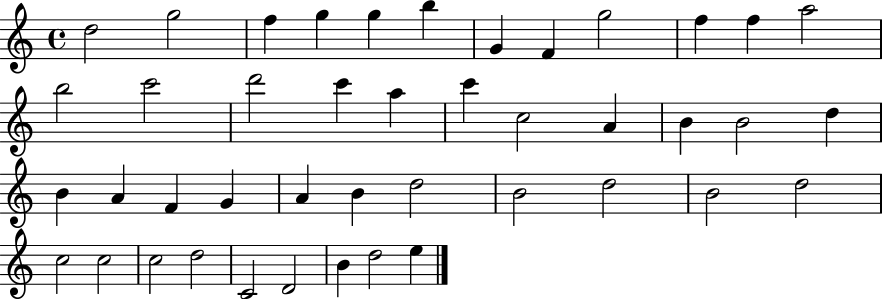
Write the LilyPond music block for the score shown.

{
  \clef treble
  \time 4/4
  \defaultTimeSignature
  \key c \major
  d''2 g''2 | f''4 g''4 g''4 b''4 | g'4 f'4 g''2 | f''4 f''4 a''2 | \break b''2 c'''2 | d'''2 c'''4 a''4 | c'''4 c''2 a'4 | b'4 b'2 d''4 | \break b'4 a'4 f'4 g'4 | a'4 b'4 d''2 | b'2 d''2 | b'2 d''2 | \break c''2 c''2 | c''2 d''2 | c'2 d'2 | b'4 d''2 e''4 | \break \bar "|."
}